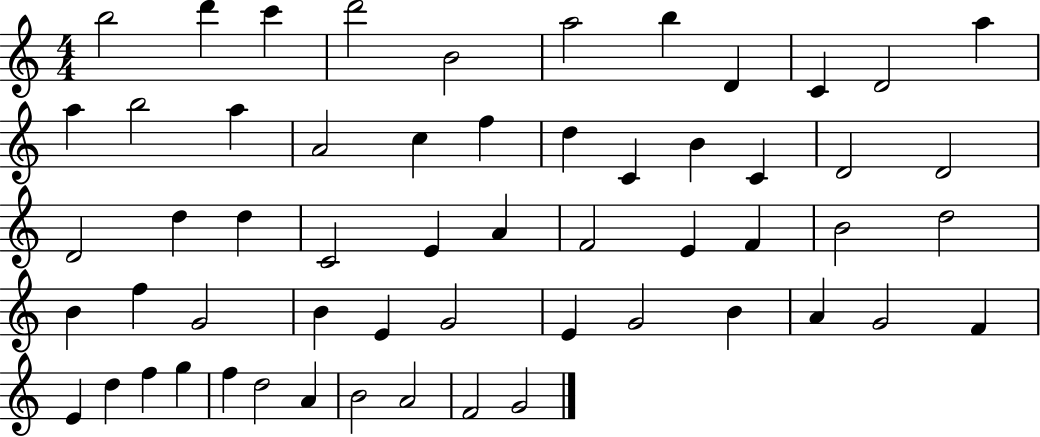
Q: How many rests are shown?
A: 0